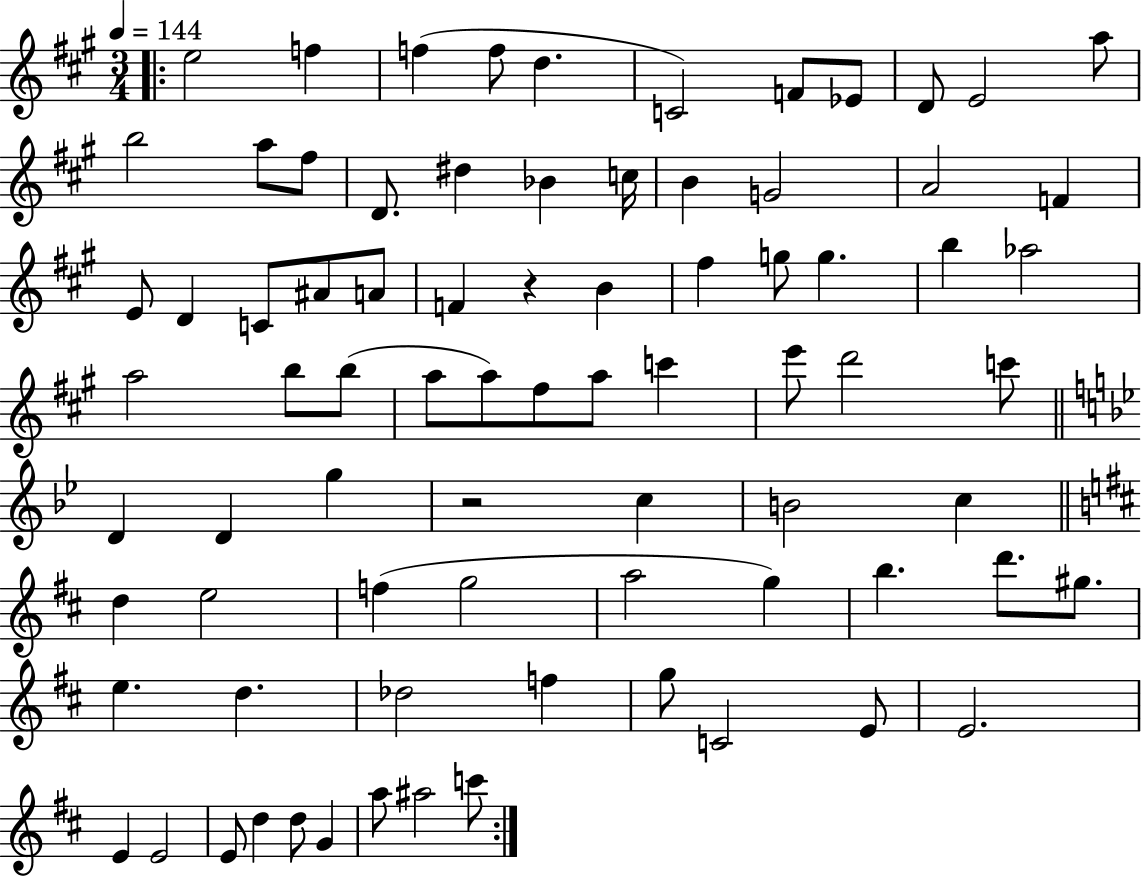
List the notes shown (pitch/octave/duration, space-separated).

E5/h F5/q F5/q F5/e D5/q. C4/h F4/e Eb4/e D4/e E4/h A5/e B5/h A5/e F#5/e D4/e. D#5/q Bb4/q C5/s B4/q G4/h A4/h F4/q E4/e D4/q C4/e A#4/e A4/e F4/q R/q B4/q F#5/q G5/e G5/q. B5/q Ab5/h A5/h B5/e B5/e A5/e A5/e F#5/e A5/e C6/q E6/e D6/h C6/e D4/q D4/q G5/q R/h C5/q B4/h C5/q D5/q E5/h F5/q G5/h A5/h G5/q B5/q. D6/e. G#5/e. E5/q. D5/q. Db5/h F5/q G5/e C4/h E4/e E4/h. E4/q E4/h E4/e D5/q D5/e G4/q A5/e A#5/h C6/e